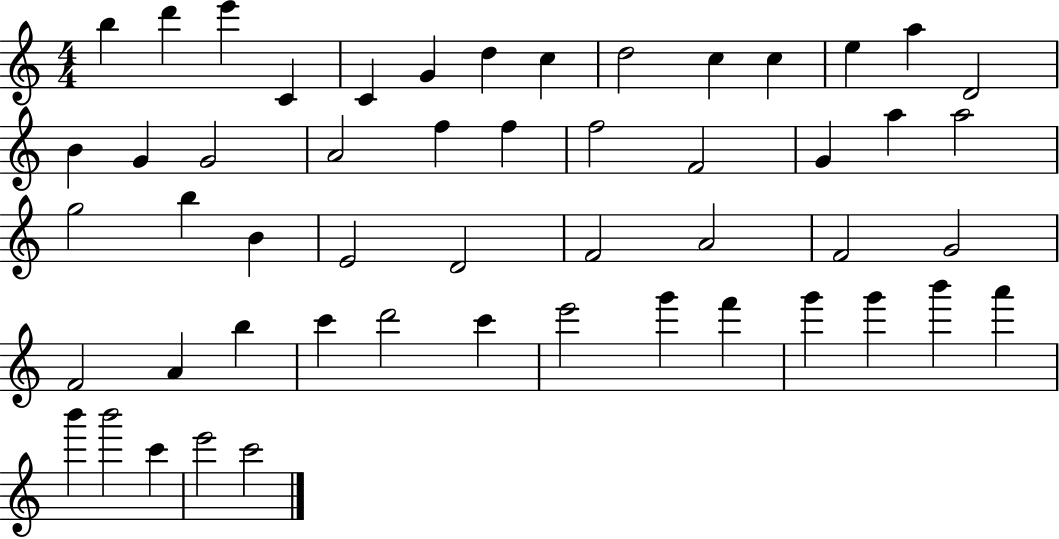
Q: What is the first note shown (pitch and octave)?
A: B5